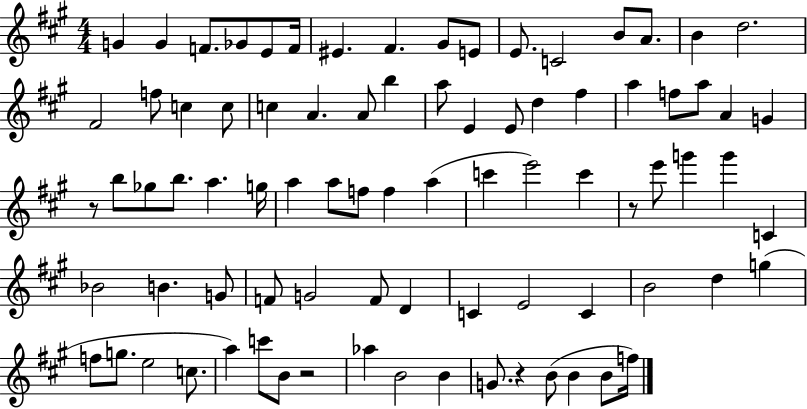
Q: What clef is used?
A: treble